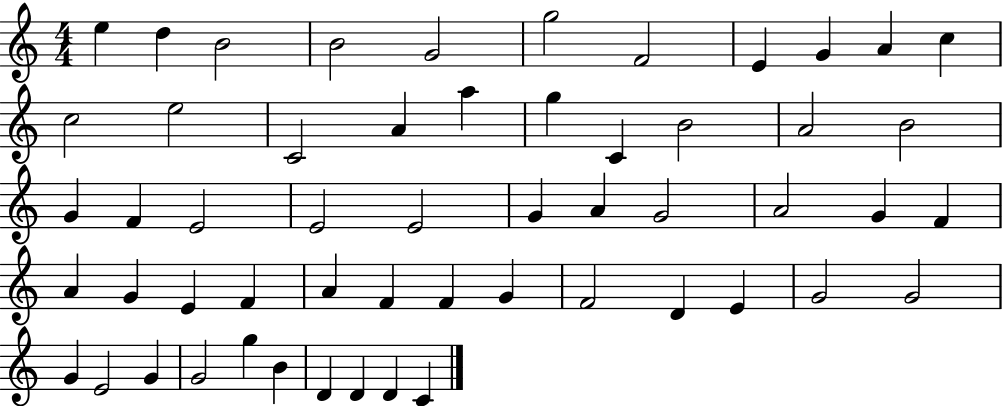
X:1
T:
M:4/4
L:1/8
K:C
e2 d2 B4 | B4 G4 | g4 F4 | E2 G2 A2 c2 |
c4 e4 | C4 A2 a2 | g2 C2 B4 | A4 B4 |
G2 F2 E4 | E4 E4 | G2 A2 G4 | A4 G2 F2 |
A2 G2 E2 F2 | A2 F2 F2 G2 | F4 D2 E2 | G4 G4 |
G2 E4 G2 | G4 g2 B2 | D2 D2 D2 C2 |]